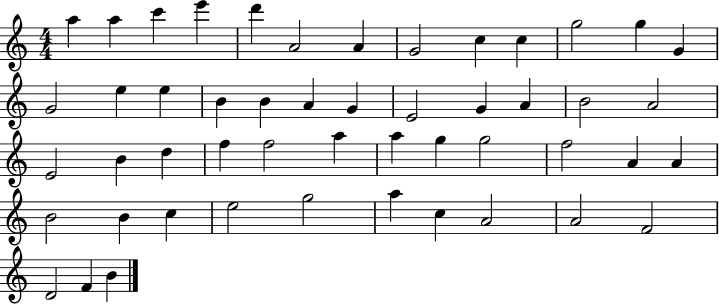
{
  \clef treble
  \numericTimeSignature
  \time 4/4
  \key c \major
  a''4 a''4 c'''4 e'''4 | d'''4 a'2 a'4 | g'2 c''4 c''4 | g''2 g''4 g'4 | \break g'2 e''4 e''4 | b'4 b'4 a'4 g'4 | e'2 g'4 a'4 | b'2 a'2 | \break e'2 b'4 d''4 | f''4 f''2 a''4 | a''4 g''4 g''2 | f''2 a'4 a'4 | \break b'2 b'4 c''4 | e''2 g''2 | a''4 c''4 a'2 | a'2 f'2 | \break d'2 f'4 b'4 | \bar "|."
}